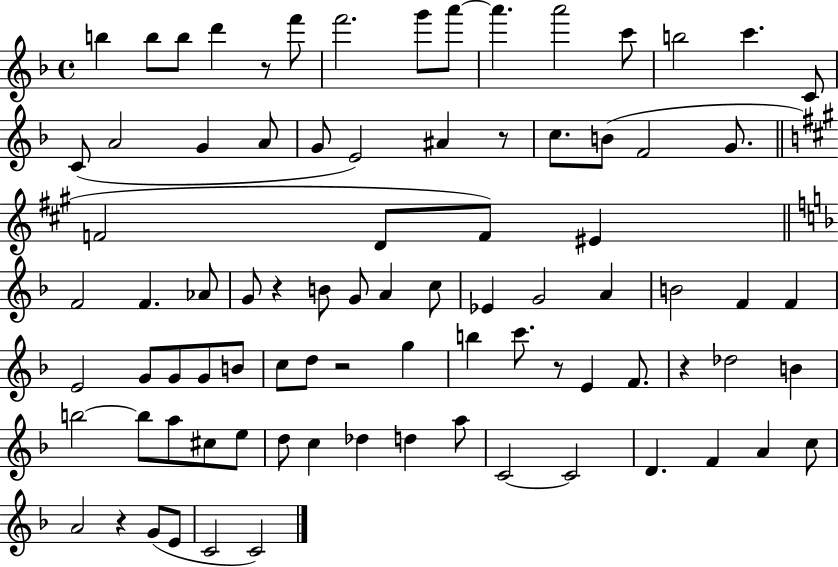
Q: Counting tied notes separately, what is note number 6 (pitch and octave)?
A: F6